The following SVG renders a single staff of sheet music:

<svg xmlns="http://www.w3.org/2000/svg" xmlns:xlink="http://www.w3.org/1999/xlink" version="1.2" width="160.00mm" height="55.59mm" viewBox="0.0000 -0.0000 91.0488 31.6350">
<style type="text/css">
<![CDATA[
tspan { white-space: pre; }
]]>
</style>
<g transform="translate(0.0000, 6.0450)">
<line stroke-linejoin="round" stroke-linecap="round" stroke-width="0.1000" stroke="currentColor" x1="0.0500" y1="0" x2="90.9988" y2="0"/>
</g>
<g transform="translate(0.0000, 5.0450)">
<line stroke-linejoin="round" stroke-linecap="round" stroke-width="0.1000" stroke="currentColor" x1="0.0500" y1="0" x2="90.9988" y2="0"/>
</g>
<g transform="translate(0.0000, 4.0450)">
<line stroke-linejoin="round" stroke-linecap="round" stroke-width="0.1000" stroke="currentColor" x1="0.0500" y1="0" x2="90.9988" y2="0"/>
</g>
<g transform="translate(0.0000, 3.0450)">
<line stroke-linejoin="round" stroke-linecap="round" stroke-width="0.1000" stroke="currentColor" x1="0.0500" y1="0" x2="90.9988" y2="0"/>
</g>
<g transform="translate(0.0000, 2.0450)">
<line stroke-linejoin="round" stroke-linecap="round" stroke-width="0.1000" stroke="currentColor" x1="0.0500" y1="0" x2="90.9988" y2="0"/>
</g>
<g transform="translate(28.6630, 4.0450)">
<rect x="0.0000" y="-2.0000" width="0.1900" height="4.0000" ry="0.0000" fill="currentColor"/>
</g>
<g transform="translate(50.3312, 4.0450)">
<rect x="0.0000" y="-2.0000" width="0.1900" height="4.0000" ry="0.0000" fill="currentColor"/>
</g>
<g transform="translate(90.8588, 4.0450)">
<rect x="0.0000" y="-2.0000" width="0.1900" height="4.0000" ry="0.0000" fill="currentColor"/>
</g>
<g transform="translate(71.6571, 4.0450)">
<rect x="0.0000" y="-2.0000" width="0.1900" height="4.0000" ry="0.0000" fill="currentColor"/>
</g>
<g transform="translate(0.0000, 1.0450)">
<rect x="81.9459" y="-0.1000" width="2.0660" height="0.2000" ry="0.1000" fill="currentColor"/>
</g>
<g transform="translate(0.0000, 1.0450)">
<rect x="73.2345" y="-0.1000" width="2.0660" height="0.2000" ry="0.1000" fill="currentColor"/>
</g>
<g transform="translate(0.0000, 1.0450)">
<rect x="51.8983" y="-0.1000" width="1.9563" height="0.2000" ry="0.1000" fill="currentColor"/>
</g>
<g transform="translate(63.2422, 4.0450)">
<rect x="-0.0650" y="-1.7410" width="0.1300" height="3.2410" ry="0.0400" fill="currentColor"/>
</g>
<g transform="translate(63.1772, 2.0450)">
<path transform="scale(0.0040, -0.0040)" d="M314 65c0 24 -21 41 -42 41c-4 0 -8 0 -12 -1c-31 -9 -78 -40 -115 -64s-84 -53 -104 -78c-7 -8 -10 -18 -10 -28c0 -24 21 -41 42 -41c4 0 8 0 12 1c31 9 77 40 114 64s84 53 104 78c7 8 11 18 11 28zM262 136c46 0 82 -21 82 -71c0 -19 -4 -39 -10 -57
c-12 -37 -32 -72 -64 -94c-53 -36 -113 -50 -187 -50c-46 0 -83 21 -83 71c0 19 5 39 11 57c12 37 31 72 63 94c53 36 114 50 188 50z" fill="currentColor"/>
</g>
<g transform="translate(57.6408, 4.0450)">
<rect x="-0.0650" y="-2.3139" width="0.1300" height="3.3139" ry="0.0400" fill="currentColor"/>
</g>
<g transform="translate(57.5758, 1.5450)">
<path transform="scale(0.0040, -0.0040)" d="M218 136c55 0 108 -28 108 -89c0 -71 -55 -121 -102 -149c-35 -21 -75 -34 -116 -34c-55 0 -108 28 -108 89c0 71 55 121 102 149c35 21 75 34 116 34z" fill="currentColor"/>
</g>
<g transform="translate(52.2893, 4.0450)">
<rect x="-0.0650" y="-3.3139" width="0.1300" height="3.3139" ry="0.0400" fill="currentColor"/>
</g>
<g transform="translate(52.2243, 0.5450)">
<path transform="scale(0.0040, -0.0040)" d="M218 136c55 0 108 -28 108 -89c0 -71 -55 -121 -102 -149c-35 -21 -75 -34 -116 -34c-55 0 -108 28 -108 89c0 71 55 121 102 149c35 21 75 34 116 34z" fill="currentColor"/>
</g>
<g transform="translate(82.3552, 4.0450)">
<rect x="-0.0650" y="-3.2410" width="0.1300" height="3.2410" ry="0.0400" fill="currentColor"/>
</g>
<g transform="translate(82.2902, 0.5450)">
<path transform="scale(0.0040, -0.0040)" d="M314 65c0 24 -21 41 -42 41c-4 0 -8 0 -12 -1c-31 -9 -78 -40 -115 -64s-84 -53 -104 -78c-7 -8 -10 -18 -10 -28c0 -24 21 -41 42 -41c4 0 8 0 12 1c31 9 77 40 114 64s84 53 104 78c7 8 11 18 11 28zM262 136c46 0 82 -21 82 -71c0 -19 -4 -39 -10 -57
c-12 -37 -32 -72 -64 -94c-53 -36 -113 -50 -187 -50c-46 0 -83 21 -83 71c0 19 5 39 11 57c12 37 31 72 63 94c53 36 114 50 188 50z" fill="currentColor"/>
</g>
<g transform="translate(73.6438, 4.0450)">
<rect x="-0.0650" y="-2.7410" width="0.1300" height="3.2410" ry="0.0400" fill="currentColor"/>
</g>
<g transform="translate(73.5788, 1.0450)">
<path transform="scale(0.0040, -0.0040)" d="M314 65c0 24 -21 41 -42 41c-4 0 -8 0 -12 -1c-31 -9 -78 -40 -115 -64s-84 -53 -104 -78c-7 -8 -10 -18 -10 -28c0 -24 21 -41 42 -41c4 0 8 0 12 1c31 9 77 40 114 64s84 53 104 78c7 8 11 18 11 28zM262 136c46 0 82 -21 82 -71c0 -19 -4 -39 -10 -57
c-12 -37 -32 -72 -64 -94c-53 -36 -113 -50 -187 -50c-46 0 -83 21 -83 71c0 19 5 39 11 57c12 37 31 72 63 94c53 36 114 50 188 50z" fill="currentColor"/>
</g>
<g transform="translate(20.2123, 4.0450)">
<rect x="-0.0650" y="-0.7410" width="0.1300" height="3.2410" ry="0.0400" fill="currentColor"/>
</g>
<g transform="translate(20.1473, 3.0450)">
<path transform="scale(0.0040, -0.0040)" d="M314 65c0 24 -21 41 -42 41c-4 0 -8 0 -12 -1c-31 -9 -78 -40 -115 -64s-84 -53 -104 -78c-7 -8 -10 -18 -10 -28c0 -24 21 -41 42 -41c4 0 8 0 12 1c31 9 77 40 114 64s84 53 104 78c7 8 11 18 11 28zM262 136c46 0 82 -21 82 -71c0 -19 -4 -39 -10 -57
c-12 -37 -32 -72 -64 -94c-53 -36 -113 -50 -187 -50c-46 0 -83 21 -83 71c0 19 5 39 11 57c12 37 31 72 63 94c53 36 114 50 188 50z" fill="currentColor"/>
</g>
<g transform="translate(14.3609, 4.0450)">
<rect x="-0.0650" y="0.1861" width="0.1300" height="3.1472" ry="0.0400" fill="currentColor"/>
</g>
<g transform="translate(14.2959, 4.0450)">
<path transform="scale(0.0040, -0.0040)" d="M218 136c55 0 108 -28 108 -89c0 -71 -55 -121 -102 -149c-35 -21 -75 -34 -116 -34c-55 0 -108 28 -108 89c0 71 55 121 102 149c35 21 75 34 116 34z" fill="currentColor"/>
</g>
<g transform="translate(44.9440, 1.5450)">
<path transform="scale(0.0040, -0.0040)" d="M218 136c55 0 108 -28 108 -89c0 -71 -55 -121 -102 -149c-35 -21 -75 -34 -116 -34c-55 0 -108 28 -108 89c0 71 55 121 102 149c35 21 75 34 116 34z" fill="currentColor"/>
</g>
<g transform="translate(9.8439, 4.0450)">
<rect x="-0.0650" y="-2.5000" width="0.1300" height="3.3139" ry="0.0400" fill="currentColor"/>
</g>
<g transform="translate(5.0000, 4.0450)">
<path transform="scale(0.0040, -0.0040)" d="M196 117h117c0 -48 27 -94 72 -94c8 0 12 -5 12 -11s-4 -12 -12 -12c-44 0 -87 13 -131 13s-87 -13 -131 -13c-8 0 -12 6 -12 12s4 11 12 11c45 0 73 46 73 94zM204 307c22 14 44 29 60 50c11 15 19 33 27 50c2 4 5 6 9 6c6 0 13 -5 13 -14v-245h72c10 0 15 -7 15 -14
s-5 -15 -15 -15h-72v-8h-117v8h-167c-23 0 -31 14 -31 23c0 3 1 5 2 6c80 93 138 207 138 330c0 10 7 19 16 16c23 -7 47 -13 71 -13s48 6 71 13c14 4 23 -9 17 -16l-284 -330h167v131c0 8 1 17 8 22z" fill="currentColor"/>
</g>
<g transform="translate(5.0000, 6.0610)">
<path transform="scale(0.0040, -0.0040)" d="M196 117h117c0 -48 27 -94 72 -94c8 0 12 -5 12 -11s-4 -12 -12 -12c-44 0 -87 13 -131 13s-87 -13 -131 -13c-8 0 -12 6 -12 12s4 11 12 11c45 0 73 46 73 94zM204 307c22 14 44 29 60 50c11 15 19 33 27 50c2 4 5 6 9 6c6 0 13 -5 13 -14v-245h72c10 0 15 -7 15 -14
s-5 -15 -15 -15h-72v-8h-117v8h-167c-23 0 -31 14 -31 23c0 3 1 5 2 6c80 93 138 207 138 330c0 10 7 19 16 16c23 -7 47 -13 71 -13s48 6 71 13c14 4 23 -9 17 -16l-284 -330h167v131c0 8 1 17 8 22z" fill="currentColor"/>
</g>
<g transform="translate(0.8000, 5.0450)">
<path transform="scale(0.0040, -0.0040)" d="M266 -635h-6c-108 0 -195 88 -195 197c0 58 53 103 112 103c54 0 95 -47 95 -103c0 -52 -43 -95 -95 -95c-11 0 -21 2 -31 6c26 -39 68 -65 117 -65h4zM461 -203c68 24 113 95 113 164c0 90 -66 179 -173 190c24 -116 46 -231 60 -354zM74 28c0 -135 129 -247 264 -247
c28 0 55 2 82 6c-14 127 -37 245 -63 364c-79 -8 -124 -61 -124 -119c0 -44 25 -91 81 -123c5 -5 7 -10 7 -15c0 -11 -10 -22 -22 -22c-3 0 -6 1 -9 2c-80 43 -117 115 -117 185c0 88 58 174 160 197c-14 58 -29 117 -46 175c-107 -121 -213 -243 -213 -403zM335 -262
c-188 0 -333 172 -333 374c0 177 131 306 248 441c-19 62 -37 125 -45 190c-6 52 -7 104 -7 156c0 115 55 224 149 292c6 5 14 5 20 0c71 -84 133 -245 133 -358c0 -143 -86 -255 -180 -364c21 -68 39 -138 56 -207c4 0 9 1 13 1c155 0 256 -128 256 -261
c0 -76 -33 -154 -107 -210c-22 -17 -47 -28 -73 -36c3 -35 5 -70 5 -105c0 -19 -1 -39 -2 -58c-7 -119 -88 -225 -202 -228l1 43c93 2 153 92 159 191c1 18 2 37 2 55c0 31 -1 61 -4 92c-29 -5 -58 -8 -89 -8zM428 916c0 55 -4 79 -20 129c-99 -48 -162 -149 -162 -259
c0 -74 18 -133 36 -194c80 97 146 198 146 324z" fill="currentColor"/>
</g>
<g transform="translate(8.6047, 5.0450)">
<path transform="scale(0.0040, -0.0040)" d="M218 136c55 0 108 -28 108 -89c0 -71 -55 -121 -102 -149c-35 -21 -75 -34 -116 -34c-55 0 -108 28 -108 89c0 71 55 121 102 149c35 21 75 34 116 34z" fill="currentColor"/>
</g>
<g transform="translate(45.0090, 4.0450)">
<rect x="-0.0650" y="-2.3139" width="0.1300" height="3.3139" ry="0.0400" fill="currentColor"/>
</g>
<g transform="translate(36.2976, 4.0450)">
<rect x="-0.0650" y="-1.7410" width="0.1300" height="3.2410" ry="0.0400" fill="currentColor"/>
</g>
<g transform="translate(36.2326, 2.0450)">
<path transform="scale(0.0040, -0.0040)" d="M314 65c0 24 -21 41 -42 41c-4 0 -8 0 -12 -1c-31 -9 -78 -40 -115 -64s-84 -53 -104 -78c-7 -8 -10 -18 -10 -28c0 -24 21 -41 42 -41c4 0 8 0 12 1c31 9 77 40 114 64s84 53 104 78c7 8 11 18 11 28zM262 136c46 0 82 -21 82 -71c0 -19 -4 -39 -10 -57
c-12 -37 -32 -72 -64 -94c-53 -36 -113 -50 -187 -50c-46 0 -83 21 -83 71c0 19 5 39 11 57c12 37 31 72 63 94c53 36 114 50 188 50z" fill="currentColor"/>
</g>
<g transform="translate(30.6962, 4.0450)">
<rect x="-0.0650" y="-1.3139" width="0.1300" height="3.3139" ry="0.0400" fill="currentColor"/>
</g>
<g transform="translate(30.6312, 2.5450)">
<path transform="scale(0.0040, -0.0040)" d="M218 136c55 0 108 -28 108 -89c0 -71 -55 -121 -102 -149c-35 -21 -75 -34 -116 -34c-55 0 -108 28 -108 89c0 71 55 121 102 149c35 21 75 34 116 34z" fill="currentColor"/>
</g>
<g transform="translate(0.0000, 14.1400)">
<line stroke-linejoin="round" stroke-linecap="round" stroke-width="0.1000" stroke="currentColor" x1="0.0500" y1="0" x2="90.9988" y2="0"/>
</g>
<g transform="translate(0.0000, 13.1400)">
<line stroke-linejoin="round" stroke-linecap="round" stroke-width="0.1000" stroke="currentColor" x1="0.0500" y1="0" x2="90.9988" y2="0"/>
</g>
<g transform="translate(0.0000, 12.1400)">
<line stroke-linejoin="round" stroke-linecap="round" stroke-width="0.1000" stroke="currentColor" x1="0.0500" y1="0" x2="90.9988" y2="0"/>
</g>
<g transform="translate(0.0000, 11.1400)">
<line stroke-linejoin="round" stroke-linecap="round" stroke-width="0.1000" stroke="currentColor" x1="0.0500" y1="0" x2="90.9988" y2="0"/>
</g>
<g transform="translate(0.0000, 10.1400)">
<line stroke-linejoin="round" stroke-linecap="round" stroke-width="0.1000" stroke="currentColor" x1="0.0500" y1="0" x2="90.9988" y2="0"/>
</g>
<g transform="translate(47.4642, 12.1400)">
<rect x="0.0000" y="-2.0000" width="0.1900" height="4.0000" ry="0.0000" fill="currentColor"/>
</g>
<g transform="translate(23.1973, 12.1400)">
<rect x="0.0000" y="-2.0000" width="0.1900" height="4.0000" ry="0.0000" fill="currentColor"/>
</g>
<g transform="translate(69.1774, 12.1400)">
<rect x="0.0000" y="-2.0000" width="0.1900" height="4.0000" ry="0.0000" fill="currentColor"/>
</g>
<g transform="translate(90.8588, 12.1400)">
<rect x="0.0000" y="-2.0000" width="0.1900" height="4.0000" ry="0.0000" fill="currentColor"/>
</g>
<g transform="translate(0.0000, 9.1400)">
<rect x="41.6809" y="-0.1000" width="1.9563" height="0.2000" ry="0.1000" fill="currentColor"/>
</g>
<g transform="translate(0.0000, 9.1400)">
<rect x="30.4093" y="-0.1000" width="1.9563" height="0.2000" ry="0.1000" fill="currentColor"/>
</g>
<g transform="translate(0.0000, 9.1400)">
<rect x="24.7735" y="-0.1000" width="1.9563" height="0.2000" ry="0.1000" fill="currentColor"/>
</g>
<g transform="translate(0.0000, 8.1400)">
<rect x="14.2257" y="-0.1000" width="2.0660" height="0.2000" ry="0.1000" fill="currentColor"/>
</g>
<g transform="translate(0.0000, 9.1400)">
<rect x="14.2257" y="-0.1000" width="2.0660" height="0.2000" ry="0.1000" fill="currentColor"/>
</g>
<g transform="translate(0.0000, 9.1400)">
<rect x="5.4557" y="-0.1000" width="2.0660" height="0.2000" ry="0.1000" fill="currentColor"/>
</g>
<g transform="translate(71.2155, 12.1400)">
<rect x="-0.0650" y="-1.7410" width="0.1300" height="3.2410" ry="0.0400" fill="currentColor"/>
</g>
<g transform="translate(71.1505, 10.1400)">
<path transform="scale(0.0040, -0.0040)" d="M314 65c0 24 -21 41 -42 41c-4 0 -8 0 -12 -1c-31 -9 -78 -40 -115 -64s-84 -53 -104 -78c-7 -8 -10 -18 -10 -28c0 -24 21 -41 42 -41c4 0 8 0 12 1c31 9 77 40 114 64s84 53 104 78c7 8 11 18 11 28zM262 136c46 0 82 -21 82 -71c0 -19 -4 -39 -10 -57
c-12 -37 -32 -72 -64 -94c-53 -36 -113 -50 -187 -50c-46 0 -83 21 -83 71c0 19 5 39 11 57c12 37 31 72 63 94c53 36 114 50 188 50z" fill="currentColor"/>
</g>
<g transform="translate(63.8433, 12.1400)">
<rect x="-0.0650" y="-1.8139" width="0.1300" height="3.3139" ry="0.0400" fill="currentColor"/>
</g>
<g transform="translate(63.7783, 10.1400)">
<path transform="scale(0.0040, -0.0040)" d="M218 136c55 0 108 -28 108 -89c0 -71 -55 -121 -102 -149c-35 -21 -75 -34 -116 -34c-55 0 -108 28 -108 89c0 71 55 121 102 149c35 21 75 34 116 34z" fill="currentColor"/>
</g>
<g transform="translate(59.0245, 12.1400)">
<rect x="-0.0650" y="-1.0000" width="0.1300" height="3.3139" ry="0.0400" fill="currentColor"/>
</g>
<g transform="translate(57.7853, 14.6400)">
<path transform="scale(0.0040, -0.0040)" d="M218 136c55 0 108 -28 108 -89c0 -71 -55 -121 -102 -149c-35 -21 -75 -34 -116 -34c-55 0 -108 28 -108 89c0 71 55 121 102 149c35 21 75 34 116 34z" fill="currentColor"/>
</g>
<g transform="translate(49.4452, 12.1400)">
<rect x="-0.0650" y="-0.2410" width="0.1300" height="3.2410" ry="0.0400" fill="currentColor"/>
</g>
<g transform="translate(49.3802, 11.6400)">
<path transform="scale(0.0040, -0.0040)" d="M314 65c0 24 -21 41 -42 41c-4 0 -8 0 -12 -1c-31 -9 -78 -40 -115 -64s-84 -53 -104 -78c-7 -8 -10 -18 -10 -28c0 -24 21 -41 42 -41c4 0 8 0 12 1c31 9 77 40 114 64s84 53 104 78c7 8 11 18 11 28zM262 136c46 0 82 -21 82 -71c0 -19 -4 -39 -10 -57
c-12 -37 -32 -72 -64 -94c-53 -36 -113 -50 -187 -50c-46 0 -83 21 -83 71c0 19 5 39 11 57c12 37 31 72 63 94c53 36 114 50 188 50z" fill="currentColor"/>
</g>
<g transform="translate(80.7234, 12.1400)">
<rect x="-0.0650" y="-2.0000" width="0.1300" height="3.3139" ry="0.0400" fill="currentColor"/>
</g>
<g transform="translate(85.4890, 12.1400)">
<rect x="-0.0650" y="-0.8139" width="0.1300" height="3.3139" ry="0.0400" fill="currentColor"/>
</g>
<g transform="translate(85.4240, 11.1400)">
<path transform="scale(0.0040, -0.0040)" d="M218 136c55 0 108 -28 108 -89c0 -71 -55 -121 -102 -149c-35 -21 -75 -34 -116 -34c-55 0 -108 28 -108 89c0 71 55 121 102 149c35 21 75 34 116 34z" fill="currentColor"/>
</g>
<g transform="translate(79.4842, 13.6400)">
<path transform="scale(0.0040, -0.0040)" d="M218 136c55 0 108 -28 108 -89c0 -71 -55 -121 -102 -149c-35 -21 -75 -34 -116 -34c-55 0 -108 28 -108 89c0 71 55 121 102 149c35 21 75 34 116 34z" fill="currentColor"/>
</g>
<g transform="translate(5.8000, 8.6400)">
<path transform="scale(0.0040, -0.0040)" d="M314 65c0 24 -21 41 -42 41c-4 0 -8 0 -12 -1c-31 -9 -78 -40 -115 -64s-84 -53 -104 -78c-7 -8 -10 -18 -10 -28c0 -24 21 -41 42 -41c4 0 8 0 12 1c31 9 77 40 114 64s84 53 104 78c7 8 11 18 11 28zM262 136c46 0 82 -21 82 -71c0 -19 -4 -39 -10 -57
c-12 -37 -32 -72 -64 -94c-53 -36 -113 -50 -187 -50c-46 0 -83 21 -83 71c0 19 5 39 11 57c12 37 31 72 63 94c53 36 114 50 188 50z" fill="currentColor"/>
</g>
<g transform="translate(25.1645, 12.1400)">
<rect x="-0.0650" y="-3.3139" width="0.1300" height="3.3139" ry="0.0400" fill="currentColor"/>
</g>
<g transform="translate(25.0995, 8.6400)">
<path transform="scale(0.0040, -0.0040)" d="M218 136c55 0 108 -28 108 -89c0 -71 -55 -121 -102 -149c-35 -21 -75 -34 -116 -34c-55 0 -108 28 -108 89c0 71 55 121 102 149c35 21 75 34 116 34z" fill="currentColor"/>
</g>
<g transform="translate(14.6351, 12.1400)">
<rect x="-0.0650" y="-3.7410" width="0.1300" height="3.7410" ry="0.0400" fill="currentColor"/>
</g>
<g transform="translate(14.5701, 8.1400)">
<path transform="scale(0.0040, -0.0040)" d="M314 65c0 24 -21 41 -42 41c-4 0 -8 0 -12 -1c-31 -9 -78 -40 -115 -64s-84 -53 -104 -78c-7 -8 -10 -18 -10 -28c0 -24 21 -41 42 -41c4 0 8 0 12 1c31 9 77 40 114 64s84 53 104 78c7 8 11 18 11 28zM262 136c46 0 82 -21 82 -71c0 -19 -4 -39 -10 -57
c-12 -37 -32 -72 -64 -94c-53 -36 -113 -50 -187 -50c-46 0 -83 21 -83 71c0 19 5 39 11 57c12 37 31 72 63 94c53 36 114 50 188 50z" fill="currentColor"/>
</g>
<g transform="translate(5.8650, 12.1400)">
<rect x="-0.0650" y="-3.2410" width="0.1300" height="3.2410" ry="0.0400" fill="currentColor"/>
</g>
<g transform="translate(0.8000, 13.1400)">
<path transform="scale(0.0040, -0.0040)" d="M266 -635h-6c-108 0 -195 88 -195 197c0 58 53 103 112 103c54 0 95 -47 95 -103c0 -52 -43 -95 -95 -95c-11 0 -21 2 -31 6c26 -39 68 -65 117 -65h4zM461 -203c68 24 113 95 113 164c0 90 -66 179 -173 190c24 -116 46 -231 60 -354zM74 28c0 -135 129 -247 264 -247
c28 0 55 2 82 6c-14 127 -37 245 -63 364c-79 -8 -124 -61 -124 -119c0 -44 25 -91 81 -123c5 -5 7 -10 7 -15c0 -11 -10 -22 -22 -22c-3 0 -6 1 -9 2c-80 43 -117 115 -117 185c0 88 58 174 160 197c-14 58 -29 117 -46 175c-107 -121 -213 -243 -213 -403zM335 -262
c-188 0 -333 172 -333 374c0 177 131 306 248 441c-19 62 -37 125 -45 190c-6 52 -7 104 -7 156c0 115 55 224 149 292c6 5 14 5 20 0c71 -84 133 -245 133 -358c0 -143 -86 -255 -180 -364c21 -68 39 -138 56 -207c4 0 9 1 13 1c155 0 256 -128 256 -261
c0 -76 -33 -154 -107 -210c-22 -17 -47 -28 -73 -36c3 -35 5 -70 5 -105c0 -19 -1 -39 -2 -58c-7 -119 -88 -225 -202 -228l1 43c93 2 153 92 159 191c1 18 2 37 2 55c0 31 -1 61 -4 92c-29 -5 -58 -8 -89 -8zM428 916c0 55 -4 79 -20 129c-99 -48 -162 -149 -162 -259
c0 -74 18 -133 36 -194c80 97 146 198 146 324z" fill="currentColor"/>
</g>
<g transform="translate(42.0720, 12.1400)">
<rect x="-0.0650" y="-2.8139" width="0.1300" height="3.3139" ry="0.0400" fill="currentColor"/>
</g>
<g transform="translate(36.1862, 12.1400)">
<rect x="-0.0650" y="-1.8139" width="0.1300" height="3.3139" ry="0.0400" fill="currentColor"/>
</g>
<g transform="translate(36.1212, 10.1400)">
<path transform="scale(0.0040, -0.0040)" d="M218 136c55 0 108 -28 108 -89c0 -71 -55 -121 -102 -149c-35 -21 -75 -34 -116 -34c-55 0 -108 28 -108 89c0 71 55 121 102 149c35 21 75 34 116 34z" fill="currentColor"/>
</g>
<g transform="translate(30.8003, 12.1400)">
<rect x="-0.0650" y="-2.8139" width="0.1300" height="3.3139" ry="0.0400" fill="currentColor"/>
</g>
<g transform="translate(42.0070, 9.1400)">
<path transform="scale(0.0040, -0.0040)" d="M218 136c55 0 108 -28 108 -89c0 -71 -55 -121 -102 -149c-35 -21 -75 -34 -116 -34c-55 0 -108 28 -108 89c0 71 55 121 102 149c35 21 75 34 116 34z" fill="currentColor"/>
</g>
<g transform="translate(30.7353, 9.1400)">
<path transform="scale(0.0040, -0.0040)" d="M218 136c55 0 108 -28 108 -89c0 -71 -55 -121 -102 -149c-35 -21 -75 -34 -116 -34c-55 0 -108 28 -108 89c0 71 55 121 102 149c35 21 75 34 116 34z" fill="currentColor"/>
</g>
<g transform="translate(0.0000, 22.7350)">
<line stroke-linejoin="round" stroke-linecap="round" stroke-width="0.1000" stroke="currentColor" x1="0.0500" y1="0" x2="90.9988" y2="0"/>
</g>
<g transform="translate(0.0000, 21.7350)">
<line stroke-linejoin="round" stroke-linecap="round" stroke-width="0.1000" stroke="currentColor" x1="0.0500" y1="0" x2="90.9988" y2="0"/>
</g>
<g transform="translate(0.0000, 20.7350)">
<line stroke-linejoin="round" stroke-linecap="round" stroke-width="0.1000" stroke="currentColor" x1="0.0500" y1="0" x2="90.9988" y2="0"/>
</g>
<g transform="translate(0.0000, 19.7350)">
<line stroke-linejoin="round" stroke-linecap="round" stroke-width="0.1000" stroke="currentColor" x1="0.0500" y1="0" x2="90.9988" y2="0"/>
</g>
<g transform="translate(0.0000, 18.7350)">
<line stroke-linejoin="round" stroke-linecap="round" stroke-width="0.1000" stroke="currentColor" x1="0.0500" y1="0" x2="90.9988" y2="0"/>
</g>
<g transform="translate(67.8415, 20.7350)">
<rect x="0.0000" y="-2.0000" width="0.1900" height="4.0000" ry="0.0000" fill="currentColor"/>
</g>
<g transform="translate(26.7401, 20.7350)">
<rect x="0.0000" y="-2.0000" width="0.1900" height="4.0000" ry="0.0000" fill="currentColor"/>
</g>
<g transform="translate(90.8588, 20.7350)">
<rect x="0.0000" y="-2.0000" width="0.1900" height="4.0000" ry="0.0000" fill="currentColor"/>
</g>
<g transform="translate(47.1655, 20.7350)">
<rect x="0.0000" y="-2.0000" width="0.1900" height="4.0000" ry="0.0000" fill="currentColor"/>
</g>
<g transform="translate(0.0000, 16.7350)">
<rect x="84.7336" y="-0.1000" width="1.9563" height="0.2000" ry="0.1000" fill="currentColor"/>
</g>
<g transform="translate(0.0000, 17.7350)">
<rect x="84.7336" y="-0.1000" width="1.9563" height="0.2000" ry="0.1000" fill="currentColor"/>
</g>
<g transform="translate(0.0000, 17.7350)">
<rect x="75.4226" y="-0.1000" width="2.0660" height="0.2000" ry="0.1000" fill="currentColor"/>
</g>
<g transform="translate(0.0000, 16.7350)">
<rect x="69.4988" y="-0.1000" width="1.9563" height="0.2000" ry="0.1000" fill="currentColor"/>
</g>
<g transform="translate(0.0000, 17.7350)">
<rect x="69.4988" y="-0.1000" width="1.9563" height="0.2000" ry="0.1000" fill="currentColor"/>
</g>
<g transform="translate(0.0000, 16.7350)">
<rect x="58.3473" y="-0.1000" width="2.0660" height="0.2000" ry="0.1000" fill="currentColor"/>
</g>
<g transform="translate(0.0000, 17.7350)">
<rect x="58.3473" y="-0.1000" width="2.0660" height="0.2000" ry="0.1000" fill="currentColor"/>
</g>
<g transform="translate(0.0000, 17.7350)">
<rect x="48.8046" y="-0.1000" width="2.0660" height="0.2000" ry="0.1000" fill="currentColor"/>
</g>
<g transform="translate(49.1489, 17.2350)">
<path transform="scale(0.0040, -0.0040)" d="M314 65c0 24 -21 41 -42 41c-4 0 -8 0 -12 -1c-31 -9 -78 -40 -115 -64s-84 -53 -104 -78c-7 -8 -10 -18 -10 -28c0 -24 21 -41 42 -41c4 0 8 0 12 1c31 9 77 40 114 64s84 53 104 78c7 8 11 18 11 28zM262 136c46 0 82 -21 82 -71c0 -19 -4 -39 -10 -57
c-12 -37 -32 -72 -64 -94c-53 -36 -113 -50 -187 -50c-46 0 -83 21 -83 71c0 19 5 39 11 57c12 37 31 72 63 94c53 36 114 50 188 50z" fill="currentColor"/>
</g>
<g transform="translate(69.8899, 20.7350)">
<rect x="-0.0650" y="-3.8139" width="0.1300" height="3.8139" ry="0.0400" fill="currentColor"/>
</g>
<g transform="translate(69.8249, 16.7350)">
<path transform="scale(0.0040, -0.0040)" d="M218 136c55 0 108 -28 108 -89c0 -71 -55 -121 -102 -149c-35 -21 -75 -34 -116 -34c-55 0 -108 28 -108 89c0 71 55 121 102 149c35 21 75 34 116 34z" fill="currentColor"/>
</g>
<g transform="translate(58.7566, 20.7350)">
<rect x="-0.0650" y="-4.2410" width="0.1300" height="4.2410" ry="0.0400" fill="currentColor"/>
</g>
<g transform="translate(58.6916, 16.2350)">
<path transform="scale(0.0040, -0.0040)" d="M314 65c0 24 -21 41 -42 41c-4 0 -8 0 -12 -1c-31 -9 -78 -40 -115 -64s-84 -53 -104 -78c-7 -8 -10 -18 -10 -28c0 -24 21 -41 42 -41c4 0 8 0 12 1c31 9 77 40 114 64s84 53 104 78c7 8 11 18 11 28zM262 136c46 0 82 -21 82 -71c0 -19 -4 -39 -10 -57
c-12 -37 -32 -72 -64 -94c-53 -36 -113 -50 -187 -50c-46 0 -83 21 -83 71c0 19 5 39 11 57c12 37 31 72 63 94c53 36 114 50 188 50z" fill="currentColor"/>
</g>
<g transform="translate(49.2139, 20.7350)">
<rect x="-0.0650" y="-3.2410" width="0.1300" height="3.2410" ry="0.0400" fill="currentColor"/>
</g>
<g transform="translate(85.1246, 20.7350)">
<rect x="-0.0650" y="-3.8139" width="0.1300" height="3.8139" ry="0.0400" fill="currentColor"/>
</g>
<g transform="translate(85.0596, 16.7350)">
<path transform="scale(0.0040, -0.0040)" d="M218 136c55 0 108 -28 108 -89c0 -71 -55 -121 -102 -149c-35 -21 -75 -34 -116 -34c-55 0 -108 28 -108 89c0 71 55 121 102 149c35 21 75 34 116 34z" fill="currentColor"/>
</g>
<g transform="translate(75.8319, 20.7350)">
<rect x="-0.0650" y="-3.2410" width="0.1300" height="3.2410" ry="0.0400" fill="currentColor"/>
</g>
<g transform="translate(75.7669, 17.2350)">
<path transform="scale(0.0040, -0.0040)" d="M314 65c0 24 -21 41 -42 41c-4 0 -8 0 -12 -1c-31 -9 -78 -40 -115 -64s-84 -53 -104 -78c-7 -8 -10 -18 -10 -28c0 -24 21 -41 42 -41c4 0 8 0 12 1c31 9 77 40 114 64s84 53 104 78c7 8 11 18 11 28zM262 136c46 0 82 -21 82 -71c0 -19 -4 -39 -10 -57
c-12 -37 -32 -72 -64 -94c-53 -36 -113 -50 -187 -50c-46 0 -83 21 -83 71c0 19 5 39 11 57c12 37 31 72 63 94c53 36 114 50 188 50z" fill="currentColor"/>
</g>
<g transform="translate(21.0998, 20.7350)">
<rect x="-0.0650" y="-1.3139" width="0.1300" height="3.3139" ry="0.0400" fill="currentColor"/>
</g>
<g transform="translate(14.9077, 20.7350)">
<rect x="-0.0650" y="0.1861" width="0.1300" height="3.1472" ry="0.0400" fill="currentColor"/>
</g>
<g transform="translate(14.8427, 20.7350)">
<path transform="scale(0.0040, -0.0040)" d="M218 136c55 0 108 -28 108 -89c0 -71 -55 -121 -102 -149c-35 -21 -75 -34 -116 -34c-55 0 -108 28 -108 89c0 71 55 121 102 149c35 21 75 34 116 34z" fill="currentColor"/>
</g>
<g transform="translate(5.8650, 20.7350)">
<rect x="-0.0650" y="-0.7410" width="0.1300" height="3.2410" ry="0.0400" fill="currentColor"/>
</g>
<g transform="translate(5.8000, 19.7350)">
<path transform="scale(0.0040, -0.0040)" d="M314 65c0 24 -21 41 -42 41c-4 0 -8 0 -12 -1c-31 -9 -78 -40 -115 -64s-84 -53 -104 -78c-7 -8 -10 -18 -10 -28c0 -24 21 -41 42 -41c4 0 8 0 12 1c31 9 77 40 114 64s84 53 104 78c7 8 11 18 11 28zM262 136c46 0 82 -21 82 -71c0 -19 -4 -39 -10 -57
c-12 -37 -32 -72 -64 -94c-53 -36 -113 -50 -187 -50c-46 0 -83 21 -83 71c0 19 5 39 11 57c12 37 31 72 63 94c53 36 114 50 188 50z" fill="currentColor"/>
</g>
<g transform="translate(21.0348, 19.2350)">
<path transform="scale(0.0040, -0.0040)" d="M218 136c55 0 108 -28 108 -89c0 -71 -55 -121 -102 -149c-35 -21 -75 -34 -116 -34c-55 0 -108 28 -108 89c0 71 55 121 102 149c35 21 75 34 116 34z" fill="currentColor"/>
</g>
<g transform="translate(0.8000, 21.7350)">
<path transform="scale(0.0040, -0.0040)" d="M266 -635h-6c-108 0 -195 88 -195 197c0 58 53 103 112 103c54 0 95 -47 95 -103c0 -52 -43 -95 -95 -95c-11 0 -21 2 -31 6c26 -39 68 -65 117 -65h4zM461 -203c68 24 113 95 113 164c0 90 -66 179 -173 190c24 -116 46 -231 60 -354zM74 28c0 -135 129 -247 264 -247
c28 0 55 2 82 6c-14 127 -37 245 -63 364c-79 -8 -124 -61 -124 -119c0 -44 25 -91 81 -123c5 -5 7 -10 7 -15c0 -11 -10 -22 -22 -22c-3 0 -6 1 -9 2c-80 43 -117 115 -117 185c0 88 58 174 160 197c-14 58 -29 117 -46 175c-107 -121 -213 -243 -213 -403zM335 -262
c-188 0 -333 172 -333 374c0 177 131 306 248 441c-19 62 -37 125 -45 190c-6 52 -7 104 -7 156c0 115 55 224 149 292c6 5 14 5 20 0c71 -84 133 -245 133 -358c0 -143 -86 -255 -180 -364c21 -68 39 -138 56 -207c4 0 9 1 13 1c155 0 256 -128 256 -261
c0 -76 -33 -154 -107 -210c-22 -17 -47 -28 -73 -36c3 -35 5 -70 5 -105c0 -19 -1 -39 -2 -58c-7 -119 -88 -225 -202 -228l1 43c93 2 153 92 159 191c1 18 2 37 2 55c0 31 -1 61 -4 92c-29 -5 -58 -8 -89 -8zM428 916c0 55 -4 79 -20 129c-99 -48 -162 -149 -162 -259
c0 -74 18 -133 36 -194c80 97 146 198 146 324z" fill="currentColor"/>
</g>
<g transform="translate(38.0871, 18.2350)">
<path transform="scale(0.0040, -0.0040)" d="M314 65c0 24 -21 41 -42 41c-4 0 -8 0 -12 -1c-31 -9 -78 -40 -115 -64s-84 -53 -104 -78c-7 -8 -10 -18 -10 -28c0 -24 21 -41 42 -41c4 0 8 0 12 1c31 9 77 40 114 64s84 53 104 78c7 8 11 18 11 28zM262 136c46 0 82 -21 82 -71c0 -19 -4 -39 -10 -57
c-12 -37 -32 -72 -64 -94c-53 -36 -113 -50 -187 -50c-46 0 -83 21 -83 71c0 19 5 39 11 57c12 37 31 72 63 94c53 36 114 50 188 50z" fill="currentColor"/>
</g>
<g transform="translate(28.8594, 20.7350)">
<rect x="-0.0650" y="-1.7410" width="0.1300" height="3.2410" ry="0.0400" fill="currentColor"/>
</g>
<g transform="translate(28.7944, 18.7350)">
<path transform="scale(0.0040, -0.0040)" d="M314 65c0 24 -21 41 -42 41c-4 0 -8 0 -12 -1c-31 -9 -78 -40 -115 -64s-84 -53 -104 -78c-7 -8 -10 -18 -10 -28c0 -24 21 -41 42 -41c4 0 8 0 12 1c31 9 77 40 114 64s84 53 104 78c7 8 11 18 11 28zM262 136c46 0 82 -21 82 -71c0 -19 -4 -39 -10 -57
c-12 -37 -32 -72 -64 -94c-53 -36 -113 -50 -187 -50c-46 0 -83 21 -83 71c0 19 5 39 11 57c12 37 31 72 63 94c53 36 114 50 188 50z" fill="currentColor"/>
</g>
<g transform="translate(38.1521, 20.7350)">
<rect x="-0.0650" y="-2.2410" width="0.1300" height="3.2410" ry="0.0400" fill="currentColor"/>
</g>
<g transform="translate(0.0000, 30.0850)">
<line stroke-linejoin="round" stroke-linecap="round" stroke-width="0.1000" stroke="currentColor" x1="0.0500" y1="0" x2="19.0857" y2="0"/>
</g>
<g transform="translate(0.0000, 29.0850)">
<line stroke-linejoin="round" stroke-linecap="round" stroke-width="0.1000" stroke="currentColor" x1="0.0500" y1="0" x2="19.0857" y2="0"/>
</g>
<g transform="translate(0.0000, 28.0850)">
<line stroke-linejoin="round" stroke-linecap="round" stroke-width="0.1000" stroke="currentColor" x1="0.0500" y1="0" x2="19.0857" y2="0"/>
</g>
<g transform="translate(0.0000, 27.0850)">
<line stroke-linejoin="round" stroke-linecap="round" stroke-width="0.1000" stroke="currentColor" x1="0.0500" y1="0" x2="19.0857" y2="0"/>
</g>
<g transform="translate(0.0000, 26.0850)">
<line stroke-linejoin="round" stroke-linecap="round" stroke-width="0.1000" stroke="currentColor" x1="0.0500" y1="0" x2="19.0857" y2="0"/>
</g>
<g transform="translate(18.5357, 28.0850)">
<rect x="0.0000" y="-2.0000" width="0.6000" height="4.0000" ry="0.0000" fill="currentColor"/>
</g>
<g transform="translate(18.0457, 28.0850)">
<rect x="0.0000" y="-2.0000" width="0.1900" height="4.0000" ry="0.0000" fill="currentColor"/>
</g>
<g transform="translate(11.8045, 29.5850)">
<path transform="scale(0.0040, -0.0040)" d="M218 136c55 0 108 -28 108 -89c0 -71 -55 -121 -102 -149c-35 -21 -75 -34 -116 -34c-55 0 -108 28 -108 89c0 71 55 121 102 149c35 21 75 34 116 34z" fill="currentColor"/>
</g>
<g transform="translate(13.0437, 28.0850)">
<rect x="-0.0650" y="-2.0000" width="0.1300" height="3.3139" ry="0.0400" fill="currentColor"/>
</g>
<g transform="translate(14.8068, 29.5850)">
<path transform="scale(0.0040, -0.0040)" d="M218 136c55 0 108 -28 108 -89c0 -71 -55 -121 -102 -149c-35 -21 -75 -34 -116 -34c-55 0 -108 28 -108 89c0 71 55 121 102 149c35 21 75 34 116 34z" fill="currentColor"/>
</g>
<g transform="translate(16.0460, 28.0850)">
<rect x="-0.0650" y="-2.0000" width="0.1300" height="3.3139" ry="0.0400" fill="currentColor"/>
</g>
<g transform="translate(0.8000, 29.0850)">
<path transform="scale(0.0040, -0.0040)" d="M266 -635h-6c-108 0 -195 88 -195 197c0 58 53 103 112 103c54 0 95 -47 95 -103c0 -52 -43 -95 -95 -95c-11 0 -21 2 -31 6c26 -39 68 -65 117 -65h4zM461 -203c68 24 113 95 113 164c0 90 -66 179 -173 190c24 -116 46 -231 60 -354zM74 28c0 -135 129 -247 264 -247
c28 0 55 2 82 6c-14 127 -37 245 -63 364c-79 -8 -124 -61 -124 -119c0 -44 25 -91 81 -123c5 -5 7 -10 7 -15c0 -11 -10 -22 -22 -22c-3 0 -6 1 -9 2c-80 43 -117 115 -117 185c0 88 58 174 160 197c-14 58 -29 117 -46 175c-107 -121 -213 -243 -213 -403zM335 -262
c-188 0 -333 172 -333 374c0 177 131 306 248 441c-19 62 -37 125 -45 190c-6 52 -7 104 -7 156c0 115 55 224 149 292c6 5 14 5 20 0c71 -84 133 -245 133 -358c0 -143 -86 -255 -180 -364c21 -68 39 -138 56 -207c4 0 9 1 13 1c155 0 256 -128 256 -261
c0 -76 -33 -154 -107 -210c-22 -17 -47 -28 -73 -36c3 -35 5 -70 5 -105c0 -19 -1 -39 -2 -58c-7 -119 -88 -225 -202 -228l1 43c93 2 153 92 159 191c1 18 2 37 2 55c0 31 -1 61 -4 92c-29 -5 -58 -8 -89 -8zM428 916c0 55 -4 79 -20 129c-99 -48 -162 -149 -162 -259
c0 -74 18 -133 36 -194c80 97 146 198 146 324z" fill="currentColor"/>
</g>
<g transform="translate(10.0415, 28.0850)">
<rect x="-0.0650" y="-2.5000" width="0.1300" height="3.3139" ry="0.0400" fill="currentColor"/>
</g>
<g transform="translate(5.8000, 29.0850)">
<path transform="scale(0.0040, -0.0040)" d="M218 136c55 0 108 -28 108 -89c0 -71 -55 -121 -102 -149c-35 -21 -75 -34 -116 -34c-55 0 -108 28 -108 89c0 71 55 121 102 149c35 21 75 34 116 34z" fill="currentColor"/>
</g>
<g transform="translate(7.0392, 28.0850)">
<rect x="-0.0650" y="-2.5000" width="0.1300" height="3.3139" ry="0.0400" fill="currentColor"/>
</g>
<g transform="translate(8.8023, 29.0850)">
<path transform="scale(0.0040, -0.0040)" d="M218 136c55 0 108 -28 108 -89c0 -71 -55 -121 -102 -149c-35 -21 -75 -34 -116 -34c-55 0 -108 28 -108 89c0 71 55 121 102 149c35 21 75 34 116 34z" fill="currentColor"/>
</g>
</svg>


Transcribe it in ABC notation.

X:1
T:
M:4/4
L:1/8
K:C
G2 B2 d4 | e2 f4 g2 | b2 g2 f4 | a4 b4 |
b4 c'4 | b2 a2 f2 a2 | c4 D2 f2 | f4 F2 d2 |
d4 B2 e2 | f4 g4 | b4 d'4 | c'2 b4 c'2 |
G2 G2 F2 F2 |]